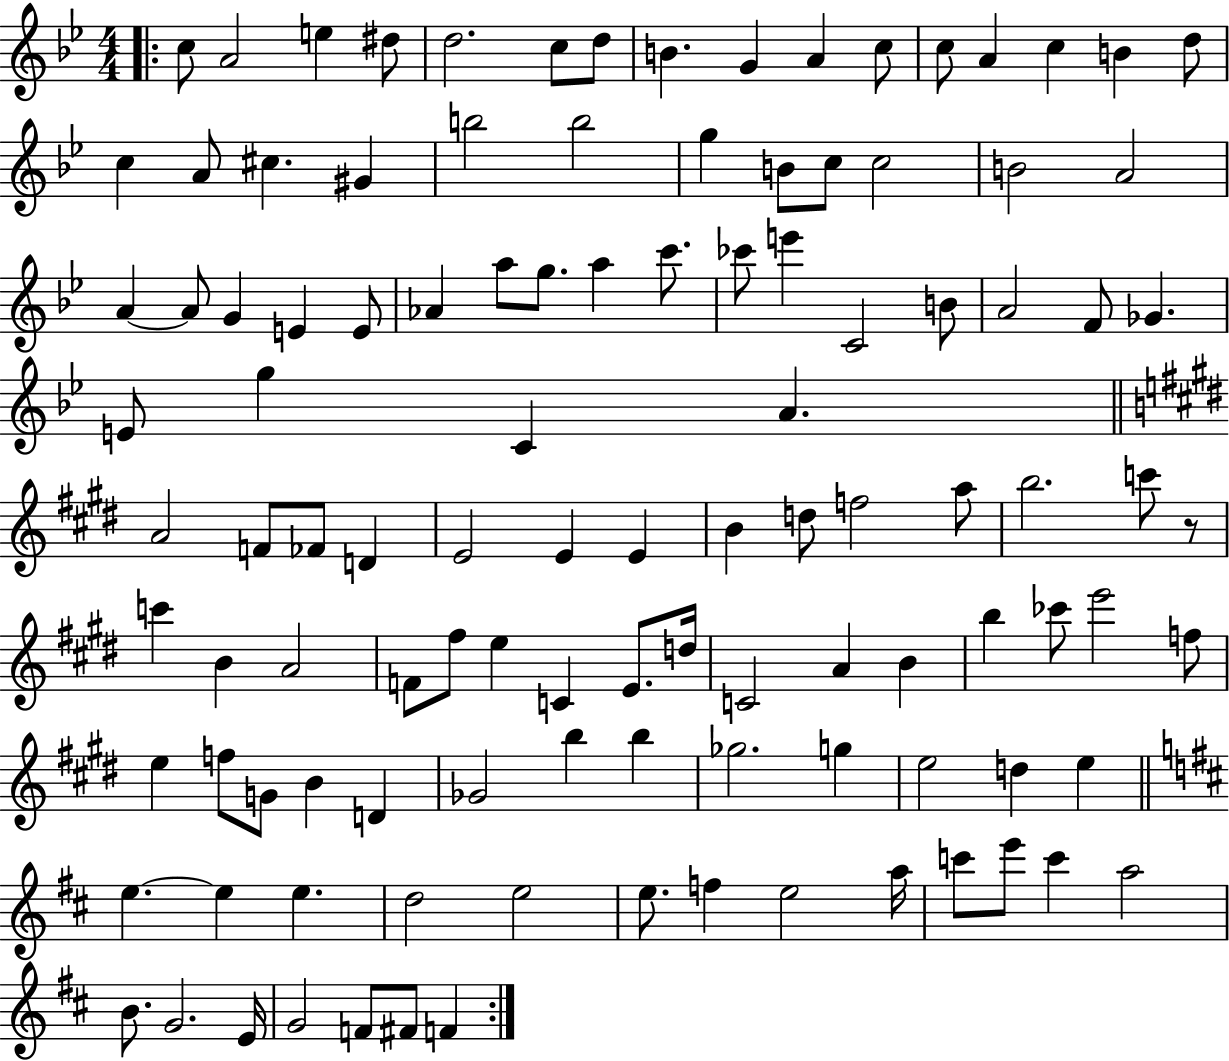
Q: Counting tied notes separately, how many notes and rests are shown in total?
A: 112